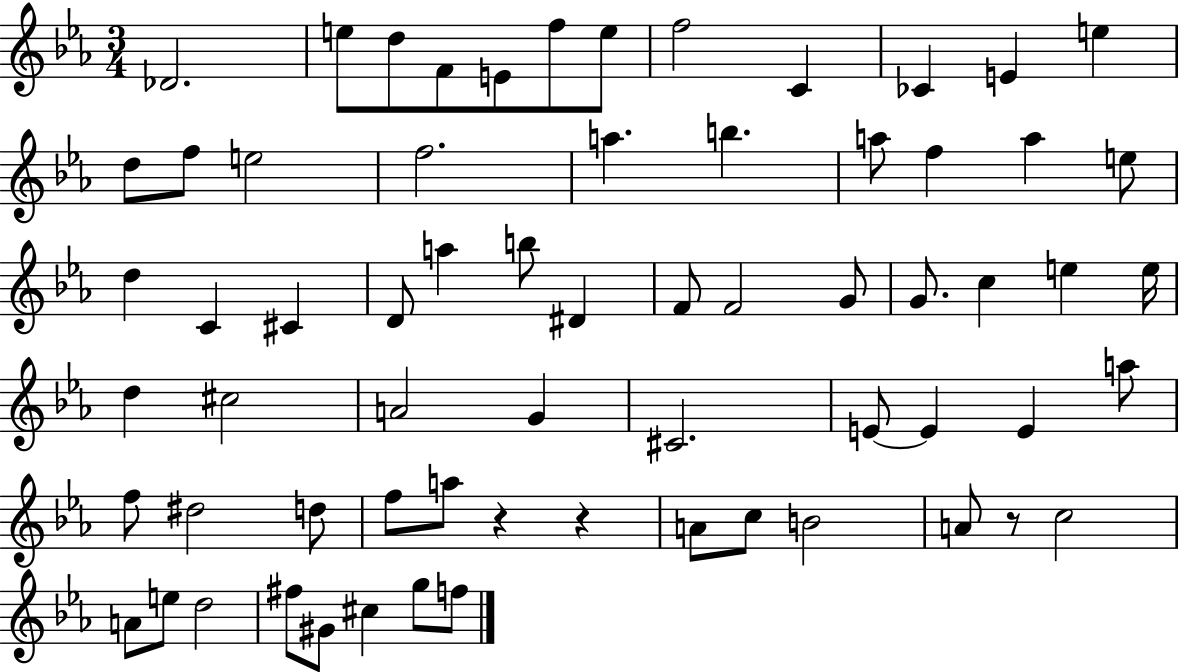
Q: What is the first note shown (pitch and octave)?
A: Db4